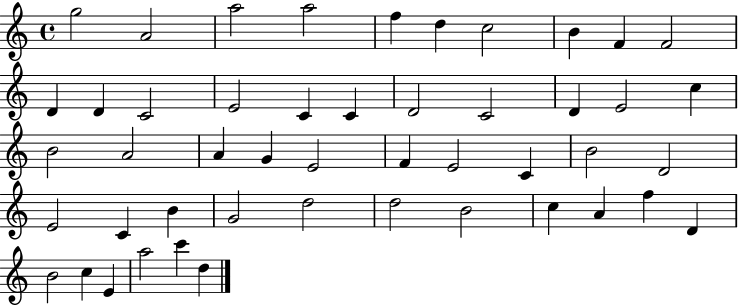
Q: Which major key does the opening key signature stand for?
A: C major